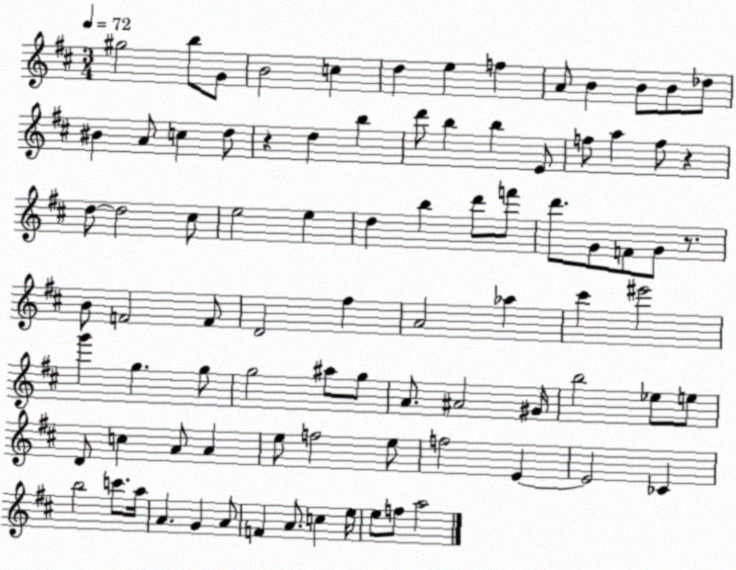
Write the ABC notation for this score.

X:1
T:
M:3/4
L:1/8
Q:1/4=72
K:D
^g4 b =G | B4 =c2 | d2 e2 =f2 | A B2 B B _d |
^B2 A =c2 d | z2 d2 b2 | d' b2 b2 E | =f a2 =f z2 |
d- d4 c | e4 e2 | d2 b2 d' =f' | d'3/2 G =F G z3/2 |
B =F4 =F | D4 f2 | A4 _a2 | c'2 ^e'4 |
g'2 g3 g | g4 ^a g | A3/2 ^A4 ^G/2 | b4 _e =e |
D =c2 A A2 | e =f4 e | =f4 E2- | E4 _C2 |
b4 =c'3/2 a/2 | A3 G2 A | =F2 A3/2 =c2 e/2 | e =f a4 |]